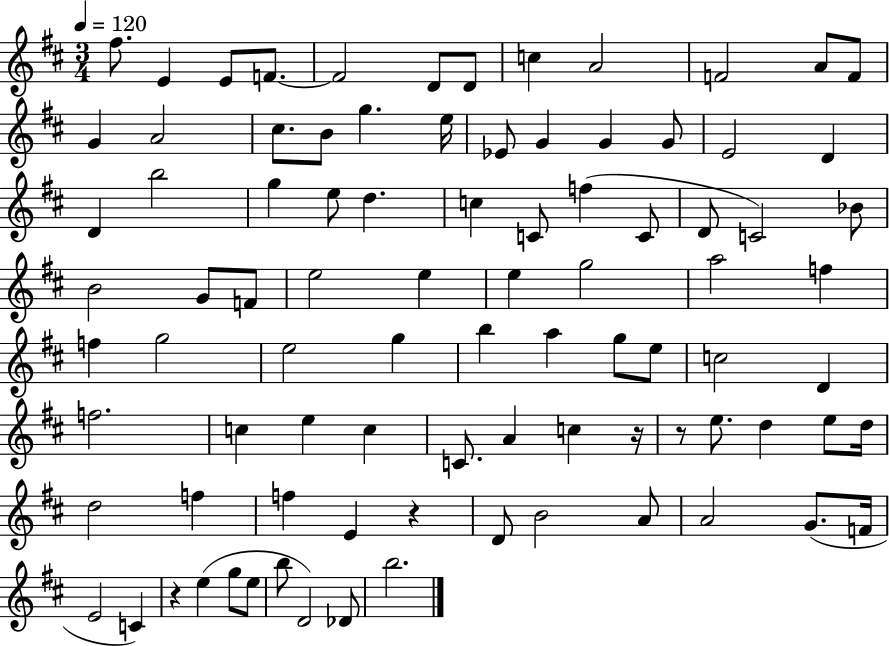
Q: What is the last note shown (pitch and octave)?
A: B5